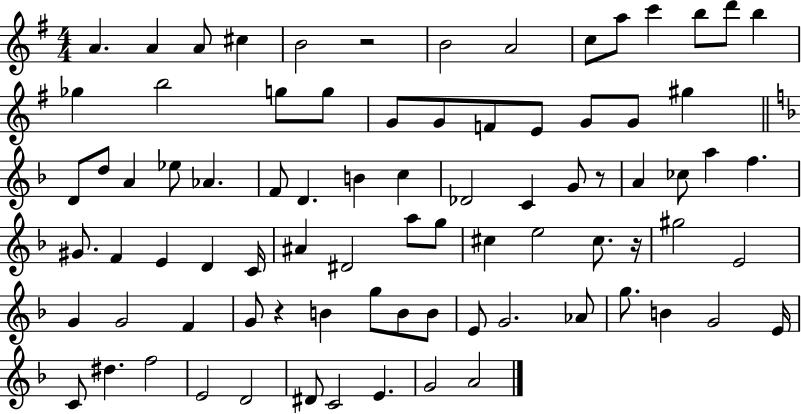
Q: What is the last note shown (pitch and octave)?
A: A4